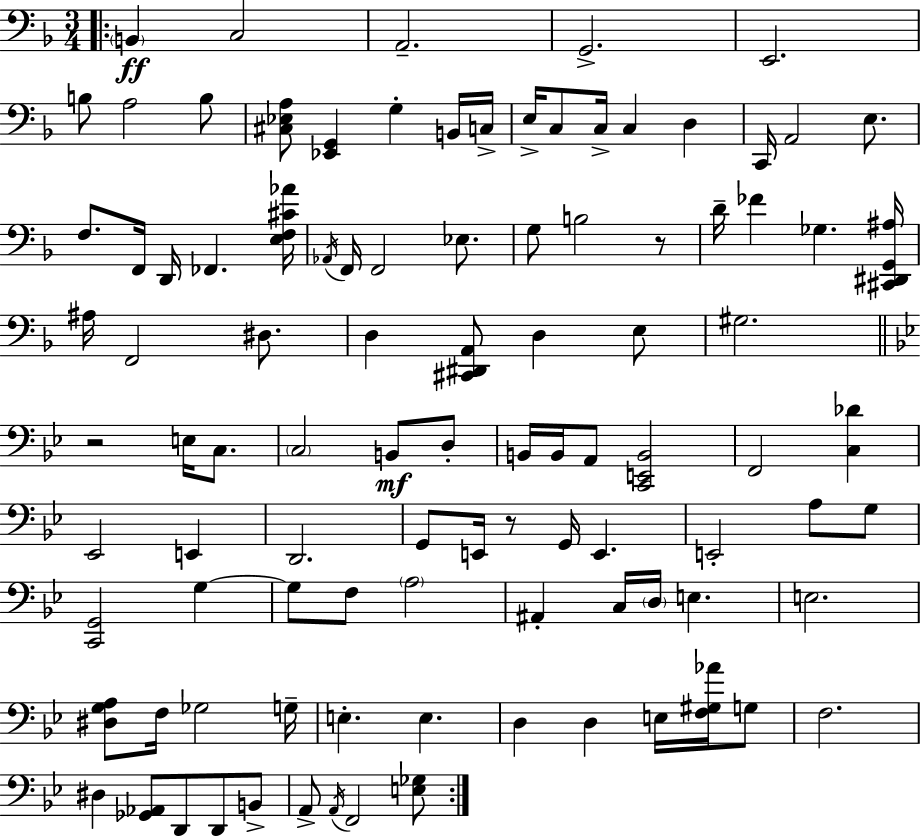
B2/q C3/h A2/h. G2/h. E2/h. B3/e A3/h B3/e [C#3,Eb3,A3]/e [Eb2,G2]/q G3/q B2/s C3/s E3/s C3/e C3/s C3/q D3/q C2/s A2/h E3/e. F3/e. F2/s D2/s Fb2/q. [E3,F3,C#4,Ab4]/s {Ab2/s} F2/s F2/h Eb3/e. G3/e B3/h R/e D4/s Fb4/q Gb3/q. [C#2,D#2,G2,A#3]/s A#3/s F2/h D#3/e. D3/q [C#2,D#2,A2]/e D3/q E3/e G#3/h. R/h E3/s C3/e. C3/h B2/e D3/e B2/s B2/s A2/e [C2,E2,B2]/h F2/h [C3,Db4]/q Eb2/h E2/q D2/h. G2/e E2/s R/e G2/s E2/q. E2/h A3/e G3/e [C2,G2]/h G3/q G3/e F3/e A3/h A#2/q C3/s D3/s E3/q. E3/h. [D#3,G3,A3]/e F3/s Gb3/h G3/s E3/q. E3/q. D3/q D3/q E3/s [F3,G#3,Ab4]/s G3/e F3/h. D#3/q [Gb2,Ab2]/e D2/e D2/e B2/e A2/e {A2/s} F2/h [E3,Gb3]/e